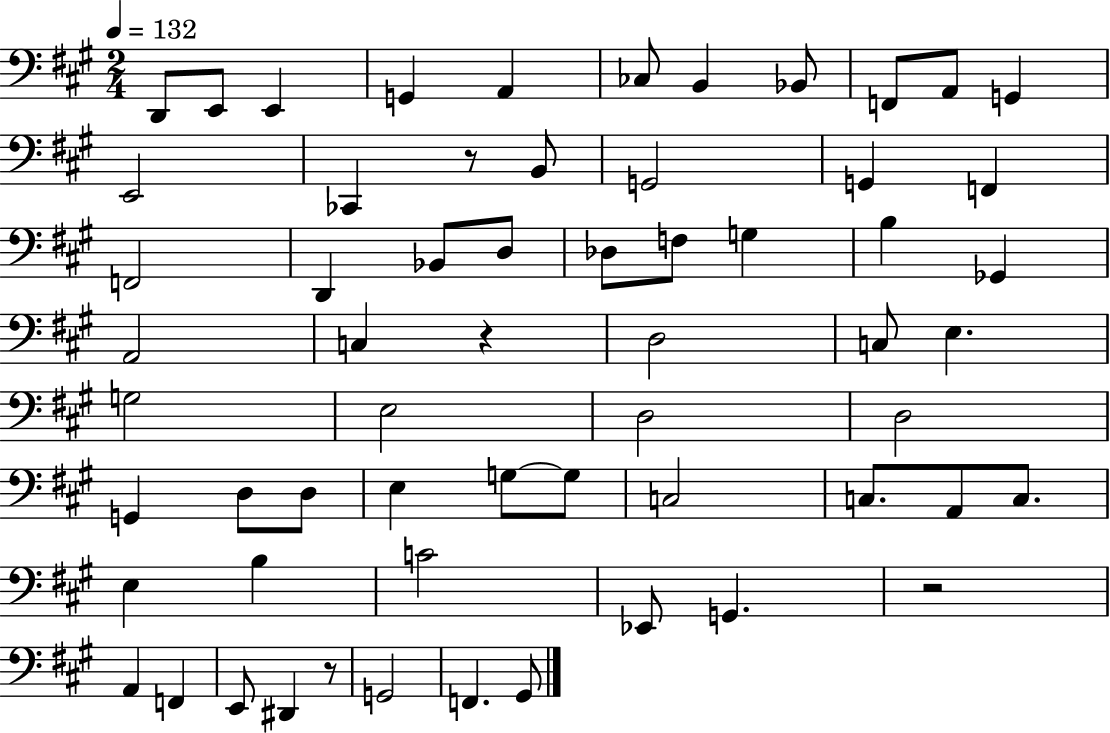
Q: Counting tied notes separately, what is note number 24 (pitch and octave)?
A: G3